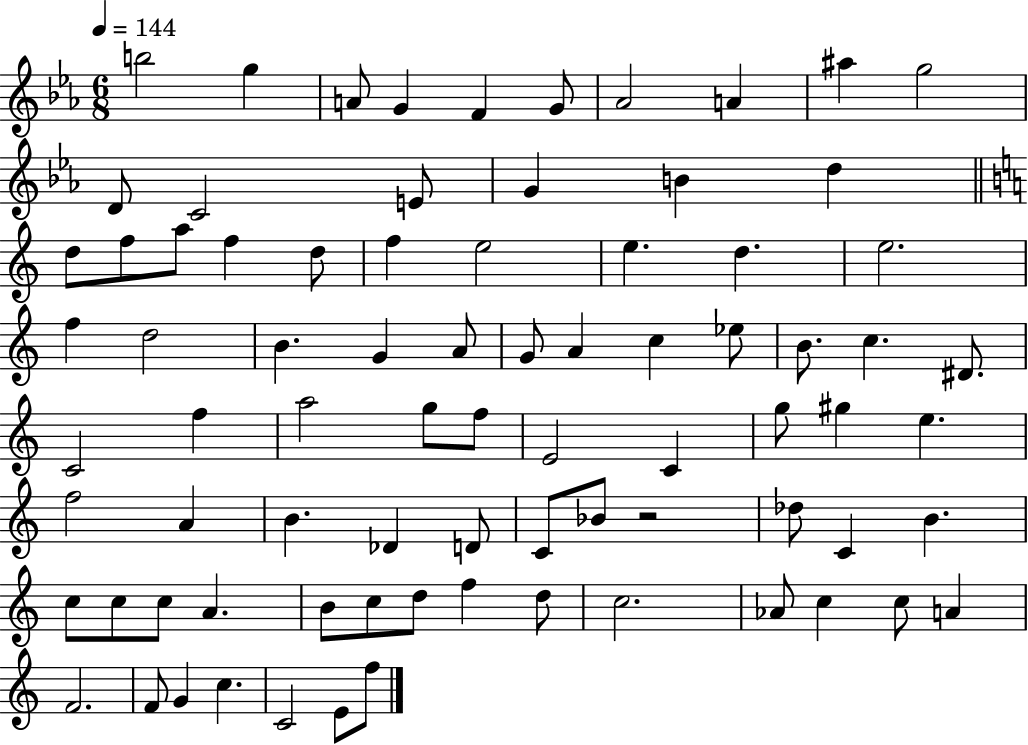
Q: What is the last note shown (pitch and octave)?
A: F5